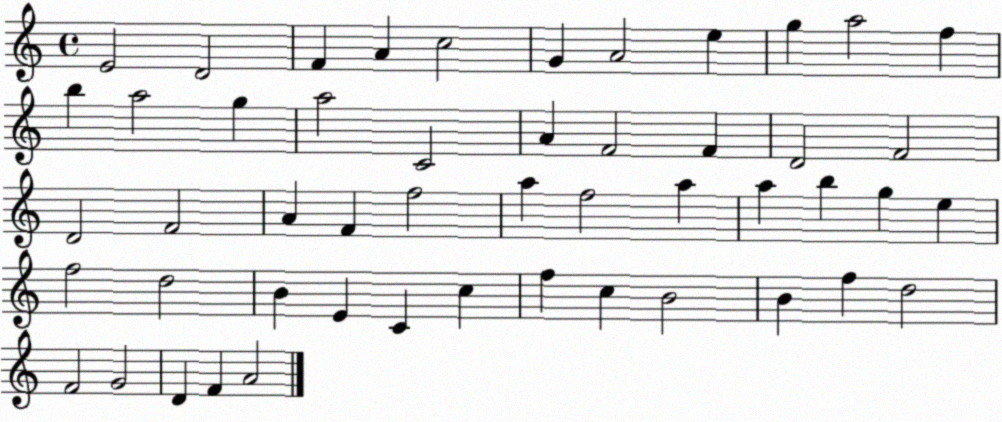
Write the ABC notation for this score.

X:1
T:
M:C
L:1/8
K:C
E4 D4 | F2 A2 c4 | G2 A4 e2 | g2 a4 f2 |
b2 a4 g2 | a4 C4 | A2 F4 F2 | D4 F4 |
D4 F4 | A2 F2 f4 | a2 f4 a2 | a2 b2 g2 e2 |
f4 d4 | B2 E2 C2 c2 | f2 c2 B4 | B2 f2 d4 |
F4 G4 | D2 F2 A4 |]